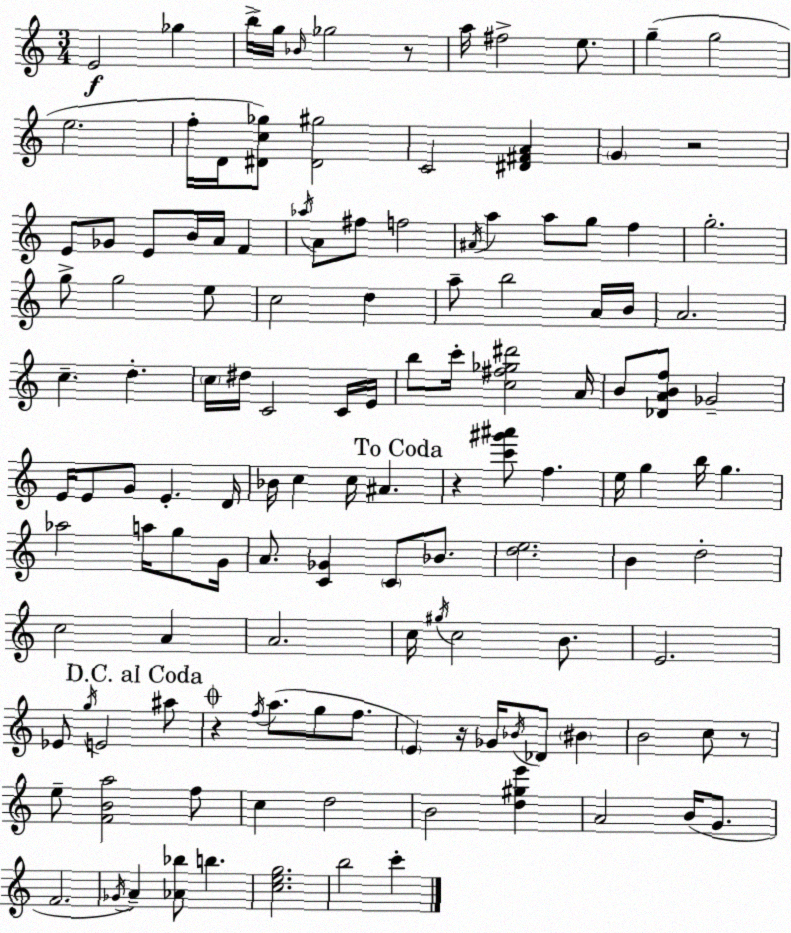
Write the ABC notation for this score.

X:1
T:
M:3/4
L:1/8
K:Am
!f!E4 _g2 | !accent!b/2 g/2 {_B/2} _g4 z | a/2 !accent!^f4 e3/2 | (!tenuto!g2 g4 |
e6 | .f/2 D/2 [^Dc_g]) [^D^g]4 | C4 [^D^FA]2 | G2 z4 |
E _G E B/2 A/2 F2 | {/_a/2} =A ^f =f4 | {/^A/2} =a2 =a g f2 | .g6 |
!accent!g g4 e | c4 d2 | !tenuto!a b4 A/2 B/2 | A6 |
!tenuto!c3 .d3 | c/2 ^d/2 C4 C/2 E/2 | b .c'/2 [c^f_g^d']4 A/2 | B [_DABf] !tenuto!_G4 |
E/2 E G .E3 D/2 | _B/2 c2 c/2 ^A3 "^To Coda"| z2 [c'^g'^a'] f3 | e/2 g2 b/2 g3 |
_a4 =a/2 g G/2 | A3/2 [C_G]2 C _B3/2 | [de]6 | B2 .d4 |
c4 A2 | A6 | c/2 {/^g/2} c4 B3/2 | E6 |
_E {/g/2} =E4 ^a "^D.C. al Coda"| !coda!z2 {/f/2} (a3/2 g f3/2 | E2) z/2 _G/2 {/_B/2} _D ^B2 | B4 c z |
!tenuto!e [FBa]4 f | c2 d4 | B4 [d^ge']2 | A4 (B/2 G3/2 |
F6 | {/_G/2} !tenuto!A2) [_A_b] =b3 | [ceg]6 | b4 .c'2 |]